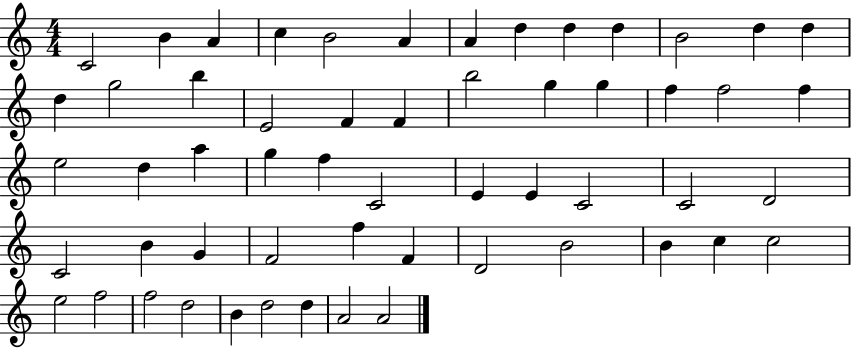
C4/h B4/q A4/q C5/q B4/h A4/q A4/q D5/q D5/q D5/q B4/h D5/q D5/q D5/q G5/h B5/q E4/h F4/q F4/q B5/h G5/q G5/q F5/q F5/h F5/q E5/h D5/q A5/q G5/q F5/q C4/h E4/q E4/q C4/h C4/h D4/h C4/h B4/q G4/q F4/h F5/q F4/q D4/h B4/h B4/q C5/q C5/h E5/h F5/h F5/h D5/h B4/q D5/h D5/q A4/h A4/h